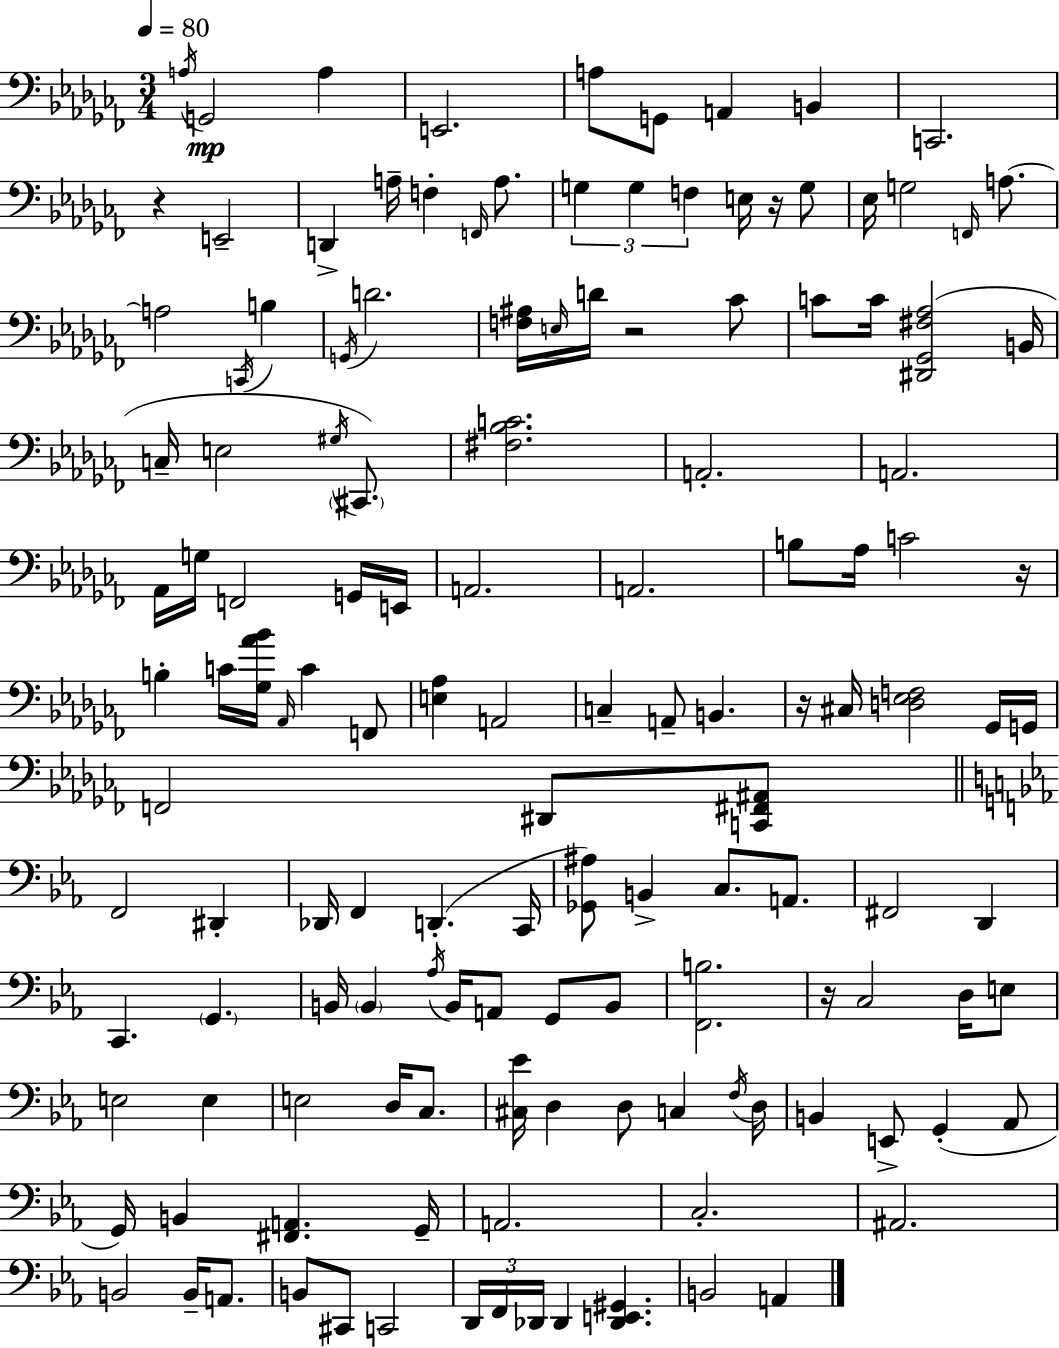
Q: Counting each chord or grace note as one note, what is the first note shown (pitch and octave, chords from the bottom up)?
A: A3